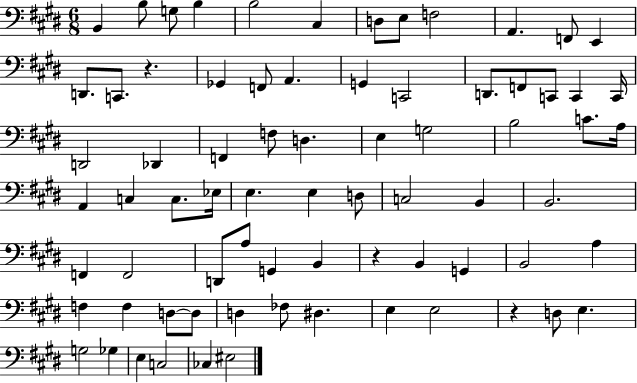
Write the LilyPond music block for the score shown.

{
  \clef bass
  \numericTimeSignature
  \time 6/8
  \key e \major
  b,4 b8 g8 b4 | b2 cis4 | d8 e8 f2 | a,4. f,8 e,4 | \break d,8. c,8. r4. | ges,4 f,8 a,4. | g,4 c,2 | d,8. f,8 c,8 c,4 c,16 | \break d,2 des,4 | f,4 f8 d4. | e4 g2 | b2 c'8. a16 | \break a,4 c4 c8. ees16 | e4. e4 d8 | c2 b,4 | b,2. | \break f,4 f,2 | d,8 a8 g,4 b,4 | r4 b,4 g,4 | b,2 a4 | \break f4 f4 d8~ d8 | d4 fes8 dis4. | e4 e2 | r4 d8 e4. | \break g2 ges4 | e4 c2 | ces4 eis2 | \bar "|."
}